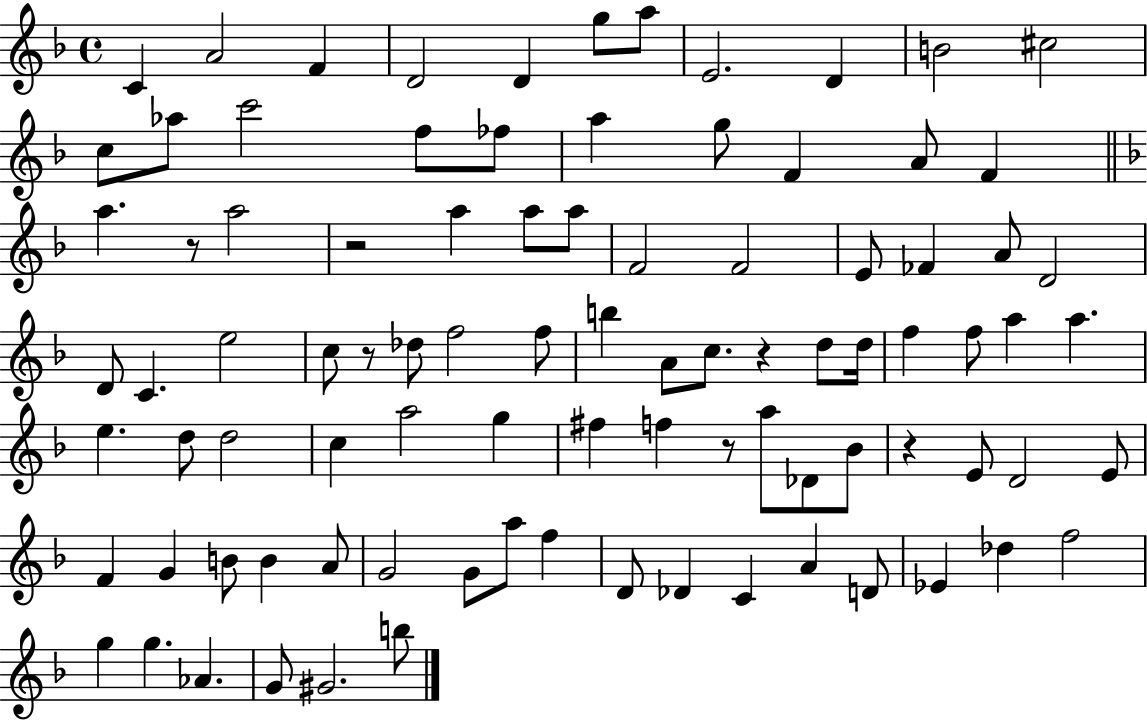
X:1
T:
M:C
L:1/8
K:F
C2 A4 F2 | D4 D2 g a | E6 D2 | =B4 ^c4 |
c _a c'4 f _f | a2 g F2 A F2 ||
K:Dm
a3 z a4 | z4 a2 a a | F4 F4 | E _F2 A D4 |
D C3 e4 | c z _d f4 f | =b2 A c3/2 z2 d d/2 | f2 f a2 a3 |
e3 d d4 | c2 a4 g2 | ^f2 =f2 z a _D B | z2 E D4 E |
F2 G2 =B =B2 A | G4 G a f2 | D _D2 C2 A2 =D | _E2 _d2 f4 |
g2 g3 _A3 | G ^G6 =b |]